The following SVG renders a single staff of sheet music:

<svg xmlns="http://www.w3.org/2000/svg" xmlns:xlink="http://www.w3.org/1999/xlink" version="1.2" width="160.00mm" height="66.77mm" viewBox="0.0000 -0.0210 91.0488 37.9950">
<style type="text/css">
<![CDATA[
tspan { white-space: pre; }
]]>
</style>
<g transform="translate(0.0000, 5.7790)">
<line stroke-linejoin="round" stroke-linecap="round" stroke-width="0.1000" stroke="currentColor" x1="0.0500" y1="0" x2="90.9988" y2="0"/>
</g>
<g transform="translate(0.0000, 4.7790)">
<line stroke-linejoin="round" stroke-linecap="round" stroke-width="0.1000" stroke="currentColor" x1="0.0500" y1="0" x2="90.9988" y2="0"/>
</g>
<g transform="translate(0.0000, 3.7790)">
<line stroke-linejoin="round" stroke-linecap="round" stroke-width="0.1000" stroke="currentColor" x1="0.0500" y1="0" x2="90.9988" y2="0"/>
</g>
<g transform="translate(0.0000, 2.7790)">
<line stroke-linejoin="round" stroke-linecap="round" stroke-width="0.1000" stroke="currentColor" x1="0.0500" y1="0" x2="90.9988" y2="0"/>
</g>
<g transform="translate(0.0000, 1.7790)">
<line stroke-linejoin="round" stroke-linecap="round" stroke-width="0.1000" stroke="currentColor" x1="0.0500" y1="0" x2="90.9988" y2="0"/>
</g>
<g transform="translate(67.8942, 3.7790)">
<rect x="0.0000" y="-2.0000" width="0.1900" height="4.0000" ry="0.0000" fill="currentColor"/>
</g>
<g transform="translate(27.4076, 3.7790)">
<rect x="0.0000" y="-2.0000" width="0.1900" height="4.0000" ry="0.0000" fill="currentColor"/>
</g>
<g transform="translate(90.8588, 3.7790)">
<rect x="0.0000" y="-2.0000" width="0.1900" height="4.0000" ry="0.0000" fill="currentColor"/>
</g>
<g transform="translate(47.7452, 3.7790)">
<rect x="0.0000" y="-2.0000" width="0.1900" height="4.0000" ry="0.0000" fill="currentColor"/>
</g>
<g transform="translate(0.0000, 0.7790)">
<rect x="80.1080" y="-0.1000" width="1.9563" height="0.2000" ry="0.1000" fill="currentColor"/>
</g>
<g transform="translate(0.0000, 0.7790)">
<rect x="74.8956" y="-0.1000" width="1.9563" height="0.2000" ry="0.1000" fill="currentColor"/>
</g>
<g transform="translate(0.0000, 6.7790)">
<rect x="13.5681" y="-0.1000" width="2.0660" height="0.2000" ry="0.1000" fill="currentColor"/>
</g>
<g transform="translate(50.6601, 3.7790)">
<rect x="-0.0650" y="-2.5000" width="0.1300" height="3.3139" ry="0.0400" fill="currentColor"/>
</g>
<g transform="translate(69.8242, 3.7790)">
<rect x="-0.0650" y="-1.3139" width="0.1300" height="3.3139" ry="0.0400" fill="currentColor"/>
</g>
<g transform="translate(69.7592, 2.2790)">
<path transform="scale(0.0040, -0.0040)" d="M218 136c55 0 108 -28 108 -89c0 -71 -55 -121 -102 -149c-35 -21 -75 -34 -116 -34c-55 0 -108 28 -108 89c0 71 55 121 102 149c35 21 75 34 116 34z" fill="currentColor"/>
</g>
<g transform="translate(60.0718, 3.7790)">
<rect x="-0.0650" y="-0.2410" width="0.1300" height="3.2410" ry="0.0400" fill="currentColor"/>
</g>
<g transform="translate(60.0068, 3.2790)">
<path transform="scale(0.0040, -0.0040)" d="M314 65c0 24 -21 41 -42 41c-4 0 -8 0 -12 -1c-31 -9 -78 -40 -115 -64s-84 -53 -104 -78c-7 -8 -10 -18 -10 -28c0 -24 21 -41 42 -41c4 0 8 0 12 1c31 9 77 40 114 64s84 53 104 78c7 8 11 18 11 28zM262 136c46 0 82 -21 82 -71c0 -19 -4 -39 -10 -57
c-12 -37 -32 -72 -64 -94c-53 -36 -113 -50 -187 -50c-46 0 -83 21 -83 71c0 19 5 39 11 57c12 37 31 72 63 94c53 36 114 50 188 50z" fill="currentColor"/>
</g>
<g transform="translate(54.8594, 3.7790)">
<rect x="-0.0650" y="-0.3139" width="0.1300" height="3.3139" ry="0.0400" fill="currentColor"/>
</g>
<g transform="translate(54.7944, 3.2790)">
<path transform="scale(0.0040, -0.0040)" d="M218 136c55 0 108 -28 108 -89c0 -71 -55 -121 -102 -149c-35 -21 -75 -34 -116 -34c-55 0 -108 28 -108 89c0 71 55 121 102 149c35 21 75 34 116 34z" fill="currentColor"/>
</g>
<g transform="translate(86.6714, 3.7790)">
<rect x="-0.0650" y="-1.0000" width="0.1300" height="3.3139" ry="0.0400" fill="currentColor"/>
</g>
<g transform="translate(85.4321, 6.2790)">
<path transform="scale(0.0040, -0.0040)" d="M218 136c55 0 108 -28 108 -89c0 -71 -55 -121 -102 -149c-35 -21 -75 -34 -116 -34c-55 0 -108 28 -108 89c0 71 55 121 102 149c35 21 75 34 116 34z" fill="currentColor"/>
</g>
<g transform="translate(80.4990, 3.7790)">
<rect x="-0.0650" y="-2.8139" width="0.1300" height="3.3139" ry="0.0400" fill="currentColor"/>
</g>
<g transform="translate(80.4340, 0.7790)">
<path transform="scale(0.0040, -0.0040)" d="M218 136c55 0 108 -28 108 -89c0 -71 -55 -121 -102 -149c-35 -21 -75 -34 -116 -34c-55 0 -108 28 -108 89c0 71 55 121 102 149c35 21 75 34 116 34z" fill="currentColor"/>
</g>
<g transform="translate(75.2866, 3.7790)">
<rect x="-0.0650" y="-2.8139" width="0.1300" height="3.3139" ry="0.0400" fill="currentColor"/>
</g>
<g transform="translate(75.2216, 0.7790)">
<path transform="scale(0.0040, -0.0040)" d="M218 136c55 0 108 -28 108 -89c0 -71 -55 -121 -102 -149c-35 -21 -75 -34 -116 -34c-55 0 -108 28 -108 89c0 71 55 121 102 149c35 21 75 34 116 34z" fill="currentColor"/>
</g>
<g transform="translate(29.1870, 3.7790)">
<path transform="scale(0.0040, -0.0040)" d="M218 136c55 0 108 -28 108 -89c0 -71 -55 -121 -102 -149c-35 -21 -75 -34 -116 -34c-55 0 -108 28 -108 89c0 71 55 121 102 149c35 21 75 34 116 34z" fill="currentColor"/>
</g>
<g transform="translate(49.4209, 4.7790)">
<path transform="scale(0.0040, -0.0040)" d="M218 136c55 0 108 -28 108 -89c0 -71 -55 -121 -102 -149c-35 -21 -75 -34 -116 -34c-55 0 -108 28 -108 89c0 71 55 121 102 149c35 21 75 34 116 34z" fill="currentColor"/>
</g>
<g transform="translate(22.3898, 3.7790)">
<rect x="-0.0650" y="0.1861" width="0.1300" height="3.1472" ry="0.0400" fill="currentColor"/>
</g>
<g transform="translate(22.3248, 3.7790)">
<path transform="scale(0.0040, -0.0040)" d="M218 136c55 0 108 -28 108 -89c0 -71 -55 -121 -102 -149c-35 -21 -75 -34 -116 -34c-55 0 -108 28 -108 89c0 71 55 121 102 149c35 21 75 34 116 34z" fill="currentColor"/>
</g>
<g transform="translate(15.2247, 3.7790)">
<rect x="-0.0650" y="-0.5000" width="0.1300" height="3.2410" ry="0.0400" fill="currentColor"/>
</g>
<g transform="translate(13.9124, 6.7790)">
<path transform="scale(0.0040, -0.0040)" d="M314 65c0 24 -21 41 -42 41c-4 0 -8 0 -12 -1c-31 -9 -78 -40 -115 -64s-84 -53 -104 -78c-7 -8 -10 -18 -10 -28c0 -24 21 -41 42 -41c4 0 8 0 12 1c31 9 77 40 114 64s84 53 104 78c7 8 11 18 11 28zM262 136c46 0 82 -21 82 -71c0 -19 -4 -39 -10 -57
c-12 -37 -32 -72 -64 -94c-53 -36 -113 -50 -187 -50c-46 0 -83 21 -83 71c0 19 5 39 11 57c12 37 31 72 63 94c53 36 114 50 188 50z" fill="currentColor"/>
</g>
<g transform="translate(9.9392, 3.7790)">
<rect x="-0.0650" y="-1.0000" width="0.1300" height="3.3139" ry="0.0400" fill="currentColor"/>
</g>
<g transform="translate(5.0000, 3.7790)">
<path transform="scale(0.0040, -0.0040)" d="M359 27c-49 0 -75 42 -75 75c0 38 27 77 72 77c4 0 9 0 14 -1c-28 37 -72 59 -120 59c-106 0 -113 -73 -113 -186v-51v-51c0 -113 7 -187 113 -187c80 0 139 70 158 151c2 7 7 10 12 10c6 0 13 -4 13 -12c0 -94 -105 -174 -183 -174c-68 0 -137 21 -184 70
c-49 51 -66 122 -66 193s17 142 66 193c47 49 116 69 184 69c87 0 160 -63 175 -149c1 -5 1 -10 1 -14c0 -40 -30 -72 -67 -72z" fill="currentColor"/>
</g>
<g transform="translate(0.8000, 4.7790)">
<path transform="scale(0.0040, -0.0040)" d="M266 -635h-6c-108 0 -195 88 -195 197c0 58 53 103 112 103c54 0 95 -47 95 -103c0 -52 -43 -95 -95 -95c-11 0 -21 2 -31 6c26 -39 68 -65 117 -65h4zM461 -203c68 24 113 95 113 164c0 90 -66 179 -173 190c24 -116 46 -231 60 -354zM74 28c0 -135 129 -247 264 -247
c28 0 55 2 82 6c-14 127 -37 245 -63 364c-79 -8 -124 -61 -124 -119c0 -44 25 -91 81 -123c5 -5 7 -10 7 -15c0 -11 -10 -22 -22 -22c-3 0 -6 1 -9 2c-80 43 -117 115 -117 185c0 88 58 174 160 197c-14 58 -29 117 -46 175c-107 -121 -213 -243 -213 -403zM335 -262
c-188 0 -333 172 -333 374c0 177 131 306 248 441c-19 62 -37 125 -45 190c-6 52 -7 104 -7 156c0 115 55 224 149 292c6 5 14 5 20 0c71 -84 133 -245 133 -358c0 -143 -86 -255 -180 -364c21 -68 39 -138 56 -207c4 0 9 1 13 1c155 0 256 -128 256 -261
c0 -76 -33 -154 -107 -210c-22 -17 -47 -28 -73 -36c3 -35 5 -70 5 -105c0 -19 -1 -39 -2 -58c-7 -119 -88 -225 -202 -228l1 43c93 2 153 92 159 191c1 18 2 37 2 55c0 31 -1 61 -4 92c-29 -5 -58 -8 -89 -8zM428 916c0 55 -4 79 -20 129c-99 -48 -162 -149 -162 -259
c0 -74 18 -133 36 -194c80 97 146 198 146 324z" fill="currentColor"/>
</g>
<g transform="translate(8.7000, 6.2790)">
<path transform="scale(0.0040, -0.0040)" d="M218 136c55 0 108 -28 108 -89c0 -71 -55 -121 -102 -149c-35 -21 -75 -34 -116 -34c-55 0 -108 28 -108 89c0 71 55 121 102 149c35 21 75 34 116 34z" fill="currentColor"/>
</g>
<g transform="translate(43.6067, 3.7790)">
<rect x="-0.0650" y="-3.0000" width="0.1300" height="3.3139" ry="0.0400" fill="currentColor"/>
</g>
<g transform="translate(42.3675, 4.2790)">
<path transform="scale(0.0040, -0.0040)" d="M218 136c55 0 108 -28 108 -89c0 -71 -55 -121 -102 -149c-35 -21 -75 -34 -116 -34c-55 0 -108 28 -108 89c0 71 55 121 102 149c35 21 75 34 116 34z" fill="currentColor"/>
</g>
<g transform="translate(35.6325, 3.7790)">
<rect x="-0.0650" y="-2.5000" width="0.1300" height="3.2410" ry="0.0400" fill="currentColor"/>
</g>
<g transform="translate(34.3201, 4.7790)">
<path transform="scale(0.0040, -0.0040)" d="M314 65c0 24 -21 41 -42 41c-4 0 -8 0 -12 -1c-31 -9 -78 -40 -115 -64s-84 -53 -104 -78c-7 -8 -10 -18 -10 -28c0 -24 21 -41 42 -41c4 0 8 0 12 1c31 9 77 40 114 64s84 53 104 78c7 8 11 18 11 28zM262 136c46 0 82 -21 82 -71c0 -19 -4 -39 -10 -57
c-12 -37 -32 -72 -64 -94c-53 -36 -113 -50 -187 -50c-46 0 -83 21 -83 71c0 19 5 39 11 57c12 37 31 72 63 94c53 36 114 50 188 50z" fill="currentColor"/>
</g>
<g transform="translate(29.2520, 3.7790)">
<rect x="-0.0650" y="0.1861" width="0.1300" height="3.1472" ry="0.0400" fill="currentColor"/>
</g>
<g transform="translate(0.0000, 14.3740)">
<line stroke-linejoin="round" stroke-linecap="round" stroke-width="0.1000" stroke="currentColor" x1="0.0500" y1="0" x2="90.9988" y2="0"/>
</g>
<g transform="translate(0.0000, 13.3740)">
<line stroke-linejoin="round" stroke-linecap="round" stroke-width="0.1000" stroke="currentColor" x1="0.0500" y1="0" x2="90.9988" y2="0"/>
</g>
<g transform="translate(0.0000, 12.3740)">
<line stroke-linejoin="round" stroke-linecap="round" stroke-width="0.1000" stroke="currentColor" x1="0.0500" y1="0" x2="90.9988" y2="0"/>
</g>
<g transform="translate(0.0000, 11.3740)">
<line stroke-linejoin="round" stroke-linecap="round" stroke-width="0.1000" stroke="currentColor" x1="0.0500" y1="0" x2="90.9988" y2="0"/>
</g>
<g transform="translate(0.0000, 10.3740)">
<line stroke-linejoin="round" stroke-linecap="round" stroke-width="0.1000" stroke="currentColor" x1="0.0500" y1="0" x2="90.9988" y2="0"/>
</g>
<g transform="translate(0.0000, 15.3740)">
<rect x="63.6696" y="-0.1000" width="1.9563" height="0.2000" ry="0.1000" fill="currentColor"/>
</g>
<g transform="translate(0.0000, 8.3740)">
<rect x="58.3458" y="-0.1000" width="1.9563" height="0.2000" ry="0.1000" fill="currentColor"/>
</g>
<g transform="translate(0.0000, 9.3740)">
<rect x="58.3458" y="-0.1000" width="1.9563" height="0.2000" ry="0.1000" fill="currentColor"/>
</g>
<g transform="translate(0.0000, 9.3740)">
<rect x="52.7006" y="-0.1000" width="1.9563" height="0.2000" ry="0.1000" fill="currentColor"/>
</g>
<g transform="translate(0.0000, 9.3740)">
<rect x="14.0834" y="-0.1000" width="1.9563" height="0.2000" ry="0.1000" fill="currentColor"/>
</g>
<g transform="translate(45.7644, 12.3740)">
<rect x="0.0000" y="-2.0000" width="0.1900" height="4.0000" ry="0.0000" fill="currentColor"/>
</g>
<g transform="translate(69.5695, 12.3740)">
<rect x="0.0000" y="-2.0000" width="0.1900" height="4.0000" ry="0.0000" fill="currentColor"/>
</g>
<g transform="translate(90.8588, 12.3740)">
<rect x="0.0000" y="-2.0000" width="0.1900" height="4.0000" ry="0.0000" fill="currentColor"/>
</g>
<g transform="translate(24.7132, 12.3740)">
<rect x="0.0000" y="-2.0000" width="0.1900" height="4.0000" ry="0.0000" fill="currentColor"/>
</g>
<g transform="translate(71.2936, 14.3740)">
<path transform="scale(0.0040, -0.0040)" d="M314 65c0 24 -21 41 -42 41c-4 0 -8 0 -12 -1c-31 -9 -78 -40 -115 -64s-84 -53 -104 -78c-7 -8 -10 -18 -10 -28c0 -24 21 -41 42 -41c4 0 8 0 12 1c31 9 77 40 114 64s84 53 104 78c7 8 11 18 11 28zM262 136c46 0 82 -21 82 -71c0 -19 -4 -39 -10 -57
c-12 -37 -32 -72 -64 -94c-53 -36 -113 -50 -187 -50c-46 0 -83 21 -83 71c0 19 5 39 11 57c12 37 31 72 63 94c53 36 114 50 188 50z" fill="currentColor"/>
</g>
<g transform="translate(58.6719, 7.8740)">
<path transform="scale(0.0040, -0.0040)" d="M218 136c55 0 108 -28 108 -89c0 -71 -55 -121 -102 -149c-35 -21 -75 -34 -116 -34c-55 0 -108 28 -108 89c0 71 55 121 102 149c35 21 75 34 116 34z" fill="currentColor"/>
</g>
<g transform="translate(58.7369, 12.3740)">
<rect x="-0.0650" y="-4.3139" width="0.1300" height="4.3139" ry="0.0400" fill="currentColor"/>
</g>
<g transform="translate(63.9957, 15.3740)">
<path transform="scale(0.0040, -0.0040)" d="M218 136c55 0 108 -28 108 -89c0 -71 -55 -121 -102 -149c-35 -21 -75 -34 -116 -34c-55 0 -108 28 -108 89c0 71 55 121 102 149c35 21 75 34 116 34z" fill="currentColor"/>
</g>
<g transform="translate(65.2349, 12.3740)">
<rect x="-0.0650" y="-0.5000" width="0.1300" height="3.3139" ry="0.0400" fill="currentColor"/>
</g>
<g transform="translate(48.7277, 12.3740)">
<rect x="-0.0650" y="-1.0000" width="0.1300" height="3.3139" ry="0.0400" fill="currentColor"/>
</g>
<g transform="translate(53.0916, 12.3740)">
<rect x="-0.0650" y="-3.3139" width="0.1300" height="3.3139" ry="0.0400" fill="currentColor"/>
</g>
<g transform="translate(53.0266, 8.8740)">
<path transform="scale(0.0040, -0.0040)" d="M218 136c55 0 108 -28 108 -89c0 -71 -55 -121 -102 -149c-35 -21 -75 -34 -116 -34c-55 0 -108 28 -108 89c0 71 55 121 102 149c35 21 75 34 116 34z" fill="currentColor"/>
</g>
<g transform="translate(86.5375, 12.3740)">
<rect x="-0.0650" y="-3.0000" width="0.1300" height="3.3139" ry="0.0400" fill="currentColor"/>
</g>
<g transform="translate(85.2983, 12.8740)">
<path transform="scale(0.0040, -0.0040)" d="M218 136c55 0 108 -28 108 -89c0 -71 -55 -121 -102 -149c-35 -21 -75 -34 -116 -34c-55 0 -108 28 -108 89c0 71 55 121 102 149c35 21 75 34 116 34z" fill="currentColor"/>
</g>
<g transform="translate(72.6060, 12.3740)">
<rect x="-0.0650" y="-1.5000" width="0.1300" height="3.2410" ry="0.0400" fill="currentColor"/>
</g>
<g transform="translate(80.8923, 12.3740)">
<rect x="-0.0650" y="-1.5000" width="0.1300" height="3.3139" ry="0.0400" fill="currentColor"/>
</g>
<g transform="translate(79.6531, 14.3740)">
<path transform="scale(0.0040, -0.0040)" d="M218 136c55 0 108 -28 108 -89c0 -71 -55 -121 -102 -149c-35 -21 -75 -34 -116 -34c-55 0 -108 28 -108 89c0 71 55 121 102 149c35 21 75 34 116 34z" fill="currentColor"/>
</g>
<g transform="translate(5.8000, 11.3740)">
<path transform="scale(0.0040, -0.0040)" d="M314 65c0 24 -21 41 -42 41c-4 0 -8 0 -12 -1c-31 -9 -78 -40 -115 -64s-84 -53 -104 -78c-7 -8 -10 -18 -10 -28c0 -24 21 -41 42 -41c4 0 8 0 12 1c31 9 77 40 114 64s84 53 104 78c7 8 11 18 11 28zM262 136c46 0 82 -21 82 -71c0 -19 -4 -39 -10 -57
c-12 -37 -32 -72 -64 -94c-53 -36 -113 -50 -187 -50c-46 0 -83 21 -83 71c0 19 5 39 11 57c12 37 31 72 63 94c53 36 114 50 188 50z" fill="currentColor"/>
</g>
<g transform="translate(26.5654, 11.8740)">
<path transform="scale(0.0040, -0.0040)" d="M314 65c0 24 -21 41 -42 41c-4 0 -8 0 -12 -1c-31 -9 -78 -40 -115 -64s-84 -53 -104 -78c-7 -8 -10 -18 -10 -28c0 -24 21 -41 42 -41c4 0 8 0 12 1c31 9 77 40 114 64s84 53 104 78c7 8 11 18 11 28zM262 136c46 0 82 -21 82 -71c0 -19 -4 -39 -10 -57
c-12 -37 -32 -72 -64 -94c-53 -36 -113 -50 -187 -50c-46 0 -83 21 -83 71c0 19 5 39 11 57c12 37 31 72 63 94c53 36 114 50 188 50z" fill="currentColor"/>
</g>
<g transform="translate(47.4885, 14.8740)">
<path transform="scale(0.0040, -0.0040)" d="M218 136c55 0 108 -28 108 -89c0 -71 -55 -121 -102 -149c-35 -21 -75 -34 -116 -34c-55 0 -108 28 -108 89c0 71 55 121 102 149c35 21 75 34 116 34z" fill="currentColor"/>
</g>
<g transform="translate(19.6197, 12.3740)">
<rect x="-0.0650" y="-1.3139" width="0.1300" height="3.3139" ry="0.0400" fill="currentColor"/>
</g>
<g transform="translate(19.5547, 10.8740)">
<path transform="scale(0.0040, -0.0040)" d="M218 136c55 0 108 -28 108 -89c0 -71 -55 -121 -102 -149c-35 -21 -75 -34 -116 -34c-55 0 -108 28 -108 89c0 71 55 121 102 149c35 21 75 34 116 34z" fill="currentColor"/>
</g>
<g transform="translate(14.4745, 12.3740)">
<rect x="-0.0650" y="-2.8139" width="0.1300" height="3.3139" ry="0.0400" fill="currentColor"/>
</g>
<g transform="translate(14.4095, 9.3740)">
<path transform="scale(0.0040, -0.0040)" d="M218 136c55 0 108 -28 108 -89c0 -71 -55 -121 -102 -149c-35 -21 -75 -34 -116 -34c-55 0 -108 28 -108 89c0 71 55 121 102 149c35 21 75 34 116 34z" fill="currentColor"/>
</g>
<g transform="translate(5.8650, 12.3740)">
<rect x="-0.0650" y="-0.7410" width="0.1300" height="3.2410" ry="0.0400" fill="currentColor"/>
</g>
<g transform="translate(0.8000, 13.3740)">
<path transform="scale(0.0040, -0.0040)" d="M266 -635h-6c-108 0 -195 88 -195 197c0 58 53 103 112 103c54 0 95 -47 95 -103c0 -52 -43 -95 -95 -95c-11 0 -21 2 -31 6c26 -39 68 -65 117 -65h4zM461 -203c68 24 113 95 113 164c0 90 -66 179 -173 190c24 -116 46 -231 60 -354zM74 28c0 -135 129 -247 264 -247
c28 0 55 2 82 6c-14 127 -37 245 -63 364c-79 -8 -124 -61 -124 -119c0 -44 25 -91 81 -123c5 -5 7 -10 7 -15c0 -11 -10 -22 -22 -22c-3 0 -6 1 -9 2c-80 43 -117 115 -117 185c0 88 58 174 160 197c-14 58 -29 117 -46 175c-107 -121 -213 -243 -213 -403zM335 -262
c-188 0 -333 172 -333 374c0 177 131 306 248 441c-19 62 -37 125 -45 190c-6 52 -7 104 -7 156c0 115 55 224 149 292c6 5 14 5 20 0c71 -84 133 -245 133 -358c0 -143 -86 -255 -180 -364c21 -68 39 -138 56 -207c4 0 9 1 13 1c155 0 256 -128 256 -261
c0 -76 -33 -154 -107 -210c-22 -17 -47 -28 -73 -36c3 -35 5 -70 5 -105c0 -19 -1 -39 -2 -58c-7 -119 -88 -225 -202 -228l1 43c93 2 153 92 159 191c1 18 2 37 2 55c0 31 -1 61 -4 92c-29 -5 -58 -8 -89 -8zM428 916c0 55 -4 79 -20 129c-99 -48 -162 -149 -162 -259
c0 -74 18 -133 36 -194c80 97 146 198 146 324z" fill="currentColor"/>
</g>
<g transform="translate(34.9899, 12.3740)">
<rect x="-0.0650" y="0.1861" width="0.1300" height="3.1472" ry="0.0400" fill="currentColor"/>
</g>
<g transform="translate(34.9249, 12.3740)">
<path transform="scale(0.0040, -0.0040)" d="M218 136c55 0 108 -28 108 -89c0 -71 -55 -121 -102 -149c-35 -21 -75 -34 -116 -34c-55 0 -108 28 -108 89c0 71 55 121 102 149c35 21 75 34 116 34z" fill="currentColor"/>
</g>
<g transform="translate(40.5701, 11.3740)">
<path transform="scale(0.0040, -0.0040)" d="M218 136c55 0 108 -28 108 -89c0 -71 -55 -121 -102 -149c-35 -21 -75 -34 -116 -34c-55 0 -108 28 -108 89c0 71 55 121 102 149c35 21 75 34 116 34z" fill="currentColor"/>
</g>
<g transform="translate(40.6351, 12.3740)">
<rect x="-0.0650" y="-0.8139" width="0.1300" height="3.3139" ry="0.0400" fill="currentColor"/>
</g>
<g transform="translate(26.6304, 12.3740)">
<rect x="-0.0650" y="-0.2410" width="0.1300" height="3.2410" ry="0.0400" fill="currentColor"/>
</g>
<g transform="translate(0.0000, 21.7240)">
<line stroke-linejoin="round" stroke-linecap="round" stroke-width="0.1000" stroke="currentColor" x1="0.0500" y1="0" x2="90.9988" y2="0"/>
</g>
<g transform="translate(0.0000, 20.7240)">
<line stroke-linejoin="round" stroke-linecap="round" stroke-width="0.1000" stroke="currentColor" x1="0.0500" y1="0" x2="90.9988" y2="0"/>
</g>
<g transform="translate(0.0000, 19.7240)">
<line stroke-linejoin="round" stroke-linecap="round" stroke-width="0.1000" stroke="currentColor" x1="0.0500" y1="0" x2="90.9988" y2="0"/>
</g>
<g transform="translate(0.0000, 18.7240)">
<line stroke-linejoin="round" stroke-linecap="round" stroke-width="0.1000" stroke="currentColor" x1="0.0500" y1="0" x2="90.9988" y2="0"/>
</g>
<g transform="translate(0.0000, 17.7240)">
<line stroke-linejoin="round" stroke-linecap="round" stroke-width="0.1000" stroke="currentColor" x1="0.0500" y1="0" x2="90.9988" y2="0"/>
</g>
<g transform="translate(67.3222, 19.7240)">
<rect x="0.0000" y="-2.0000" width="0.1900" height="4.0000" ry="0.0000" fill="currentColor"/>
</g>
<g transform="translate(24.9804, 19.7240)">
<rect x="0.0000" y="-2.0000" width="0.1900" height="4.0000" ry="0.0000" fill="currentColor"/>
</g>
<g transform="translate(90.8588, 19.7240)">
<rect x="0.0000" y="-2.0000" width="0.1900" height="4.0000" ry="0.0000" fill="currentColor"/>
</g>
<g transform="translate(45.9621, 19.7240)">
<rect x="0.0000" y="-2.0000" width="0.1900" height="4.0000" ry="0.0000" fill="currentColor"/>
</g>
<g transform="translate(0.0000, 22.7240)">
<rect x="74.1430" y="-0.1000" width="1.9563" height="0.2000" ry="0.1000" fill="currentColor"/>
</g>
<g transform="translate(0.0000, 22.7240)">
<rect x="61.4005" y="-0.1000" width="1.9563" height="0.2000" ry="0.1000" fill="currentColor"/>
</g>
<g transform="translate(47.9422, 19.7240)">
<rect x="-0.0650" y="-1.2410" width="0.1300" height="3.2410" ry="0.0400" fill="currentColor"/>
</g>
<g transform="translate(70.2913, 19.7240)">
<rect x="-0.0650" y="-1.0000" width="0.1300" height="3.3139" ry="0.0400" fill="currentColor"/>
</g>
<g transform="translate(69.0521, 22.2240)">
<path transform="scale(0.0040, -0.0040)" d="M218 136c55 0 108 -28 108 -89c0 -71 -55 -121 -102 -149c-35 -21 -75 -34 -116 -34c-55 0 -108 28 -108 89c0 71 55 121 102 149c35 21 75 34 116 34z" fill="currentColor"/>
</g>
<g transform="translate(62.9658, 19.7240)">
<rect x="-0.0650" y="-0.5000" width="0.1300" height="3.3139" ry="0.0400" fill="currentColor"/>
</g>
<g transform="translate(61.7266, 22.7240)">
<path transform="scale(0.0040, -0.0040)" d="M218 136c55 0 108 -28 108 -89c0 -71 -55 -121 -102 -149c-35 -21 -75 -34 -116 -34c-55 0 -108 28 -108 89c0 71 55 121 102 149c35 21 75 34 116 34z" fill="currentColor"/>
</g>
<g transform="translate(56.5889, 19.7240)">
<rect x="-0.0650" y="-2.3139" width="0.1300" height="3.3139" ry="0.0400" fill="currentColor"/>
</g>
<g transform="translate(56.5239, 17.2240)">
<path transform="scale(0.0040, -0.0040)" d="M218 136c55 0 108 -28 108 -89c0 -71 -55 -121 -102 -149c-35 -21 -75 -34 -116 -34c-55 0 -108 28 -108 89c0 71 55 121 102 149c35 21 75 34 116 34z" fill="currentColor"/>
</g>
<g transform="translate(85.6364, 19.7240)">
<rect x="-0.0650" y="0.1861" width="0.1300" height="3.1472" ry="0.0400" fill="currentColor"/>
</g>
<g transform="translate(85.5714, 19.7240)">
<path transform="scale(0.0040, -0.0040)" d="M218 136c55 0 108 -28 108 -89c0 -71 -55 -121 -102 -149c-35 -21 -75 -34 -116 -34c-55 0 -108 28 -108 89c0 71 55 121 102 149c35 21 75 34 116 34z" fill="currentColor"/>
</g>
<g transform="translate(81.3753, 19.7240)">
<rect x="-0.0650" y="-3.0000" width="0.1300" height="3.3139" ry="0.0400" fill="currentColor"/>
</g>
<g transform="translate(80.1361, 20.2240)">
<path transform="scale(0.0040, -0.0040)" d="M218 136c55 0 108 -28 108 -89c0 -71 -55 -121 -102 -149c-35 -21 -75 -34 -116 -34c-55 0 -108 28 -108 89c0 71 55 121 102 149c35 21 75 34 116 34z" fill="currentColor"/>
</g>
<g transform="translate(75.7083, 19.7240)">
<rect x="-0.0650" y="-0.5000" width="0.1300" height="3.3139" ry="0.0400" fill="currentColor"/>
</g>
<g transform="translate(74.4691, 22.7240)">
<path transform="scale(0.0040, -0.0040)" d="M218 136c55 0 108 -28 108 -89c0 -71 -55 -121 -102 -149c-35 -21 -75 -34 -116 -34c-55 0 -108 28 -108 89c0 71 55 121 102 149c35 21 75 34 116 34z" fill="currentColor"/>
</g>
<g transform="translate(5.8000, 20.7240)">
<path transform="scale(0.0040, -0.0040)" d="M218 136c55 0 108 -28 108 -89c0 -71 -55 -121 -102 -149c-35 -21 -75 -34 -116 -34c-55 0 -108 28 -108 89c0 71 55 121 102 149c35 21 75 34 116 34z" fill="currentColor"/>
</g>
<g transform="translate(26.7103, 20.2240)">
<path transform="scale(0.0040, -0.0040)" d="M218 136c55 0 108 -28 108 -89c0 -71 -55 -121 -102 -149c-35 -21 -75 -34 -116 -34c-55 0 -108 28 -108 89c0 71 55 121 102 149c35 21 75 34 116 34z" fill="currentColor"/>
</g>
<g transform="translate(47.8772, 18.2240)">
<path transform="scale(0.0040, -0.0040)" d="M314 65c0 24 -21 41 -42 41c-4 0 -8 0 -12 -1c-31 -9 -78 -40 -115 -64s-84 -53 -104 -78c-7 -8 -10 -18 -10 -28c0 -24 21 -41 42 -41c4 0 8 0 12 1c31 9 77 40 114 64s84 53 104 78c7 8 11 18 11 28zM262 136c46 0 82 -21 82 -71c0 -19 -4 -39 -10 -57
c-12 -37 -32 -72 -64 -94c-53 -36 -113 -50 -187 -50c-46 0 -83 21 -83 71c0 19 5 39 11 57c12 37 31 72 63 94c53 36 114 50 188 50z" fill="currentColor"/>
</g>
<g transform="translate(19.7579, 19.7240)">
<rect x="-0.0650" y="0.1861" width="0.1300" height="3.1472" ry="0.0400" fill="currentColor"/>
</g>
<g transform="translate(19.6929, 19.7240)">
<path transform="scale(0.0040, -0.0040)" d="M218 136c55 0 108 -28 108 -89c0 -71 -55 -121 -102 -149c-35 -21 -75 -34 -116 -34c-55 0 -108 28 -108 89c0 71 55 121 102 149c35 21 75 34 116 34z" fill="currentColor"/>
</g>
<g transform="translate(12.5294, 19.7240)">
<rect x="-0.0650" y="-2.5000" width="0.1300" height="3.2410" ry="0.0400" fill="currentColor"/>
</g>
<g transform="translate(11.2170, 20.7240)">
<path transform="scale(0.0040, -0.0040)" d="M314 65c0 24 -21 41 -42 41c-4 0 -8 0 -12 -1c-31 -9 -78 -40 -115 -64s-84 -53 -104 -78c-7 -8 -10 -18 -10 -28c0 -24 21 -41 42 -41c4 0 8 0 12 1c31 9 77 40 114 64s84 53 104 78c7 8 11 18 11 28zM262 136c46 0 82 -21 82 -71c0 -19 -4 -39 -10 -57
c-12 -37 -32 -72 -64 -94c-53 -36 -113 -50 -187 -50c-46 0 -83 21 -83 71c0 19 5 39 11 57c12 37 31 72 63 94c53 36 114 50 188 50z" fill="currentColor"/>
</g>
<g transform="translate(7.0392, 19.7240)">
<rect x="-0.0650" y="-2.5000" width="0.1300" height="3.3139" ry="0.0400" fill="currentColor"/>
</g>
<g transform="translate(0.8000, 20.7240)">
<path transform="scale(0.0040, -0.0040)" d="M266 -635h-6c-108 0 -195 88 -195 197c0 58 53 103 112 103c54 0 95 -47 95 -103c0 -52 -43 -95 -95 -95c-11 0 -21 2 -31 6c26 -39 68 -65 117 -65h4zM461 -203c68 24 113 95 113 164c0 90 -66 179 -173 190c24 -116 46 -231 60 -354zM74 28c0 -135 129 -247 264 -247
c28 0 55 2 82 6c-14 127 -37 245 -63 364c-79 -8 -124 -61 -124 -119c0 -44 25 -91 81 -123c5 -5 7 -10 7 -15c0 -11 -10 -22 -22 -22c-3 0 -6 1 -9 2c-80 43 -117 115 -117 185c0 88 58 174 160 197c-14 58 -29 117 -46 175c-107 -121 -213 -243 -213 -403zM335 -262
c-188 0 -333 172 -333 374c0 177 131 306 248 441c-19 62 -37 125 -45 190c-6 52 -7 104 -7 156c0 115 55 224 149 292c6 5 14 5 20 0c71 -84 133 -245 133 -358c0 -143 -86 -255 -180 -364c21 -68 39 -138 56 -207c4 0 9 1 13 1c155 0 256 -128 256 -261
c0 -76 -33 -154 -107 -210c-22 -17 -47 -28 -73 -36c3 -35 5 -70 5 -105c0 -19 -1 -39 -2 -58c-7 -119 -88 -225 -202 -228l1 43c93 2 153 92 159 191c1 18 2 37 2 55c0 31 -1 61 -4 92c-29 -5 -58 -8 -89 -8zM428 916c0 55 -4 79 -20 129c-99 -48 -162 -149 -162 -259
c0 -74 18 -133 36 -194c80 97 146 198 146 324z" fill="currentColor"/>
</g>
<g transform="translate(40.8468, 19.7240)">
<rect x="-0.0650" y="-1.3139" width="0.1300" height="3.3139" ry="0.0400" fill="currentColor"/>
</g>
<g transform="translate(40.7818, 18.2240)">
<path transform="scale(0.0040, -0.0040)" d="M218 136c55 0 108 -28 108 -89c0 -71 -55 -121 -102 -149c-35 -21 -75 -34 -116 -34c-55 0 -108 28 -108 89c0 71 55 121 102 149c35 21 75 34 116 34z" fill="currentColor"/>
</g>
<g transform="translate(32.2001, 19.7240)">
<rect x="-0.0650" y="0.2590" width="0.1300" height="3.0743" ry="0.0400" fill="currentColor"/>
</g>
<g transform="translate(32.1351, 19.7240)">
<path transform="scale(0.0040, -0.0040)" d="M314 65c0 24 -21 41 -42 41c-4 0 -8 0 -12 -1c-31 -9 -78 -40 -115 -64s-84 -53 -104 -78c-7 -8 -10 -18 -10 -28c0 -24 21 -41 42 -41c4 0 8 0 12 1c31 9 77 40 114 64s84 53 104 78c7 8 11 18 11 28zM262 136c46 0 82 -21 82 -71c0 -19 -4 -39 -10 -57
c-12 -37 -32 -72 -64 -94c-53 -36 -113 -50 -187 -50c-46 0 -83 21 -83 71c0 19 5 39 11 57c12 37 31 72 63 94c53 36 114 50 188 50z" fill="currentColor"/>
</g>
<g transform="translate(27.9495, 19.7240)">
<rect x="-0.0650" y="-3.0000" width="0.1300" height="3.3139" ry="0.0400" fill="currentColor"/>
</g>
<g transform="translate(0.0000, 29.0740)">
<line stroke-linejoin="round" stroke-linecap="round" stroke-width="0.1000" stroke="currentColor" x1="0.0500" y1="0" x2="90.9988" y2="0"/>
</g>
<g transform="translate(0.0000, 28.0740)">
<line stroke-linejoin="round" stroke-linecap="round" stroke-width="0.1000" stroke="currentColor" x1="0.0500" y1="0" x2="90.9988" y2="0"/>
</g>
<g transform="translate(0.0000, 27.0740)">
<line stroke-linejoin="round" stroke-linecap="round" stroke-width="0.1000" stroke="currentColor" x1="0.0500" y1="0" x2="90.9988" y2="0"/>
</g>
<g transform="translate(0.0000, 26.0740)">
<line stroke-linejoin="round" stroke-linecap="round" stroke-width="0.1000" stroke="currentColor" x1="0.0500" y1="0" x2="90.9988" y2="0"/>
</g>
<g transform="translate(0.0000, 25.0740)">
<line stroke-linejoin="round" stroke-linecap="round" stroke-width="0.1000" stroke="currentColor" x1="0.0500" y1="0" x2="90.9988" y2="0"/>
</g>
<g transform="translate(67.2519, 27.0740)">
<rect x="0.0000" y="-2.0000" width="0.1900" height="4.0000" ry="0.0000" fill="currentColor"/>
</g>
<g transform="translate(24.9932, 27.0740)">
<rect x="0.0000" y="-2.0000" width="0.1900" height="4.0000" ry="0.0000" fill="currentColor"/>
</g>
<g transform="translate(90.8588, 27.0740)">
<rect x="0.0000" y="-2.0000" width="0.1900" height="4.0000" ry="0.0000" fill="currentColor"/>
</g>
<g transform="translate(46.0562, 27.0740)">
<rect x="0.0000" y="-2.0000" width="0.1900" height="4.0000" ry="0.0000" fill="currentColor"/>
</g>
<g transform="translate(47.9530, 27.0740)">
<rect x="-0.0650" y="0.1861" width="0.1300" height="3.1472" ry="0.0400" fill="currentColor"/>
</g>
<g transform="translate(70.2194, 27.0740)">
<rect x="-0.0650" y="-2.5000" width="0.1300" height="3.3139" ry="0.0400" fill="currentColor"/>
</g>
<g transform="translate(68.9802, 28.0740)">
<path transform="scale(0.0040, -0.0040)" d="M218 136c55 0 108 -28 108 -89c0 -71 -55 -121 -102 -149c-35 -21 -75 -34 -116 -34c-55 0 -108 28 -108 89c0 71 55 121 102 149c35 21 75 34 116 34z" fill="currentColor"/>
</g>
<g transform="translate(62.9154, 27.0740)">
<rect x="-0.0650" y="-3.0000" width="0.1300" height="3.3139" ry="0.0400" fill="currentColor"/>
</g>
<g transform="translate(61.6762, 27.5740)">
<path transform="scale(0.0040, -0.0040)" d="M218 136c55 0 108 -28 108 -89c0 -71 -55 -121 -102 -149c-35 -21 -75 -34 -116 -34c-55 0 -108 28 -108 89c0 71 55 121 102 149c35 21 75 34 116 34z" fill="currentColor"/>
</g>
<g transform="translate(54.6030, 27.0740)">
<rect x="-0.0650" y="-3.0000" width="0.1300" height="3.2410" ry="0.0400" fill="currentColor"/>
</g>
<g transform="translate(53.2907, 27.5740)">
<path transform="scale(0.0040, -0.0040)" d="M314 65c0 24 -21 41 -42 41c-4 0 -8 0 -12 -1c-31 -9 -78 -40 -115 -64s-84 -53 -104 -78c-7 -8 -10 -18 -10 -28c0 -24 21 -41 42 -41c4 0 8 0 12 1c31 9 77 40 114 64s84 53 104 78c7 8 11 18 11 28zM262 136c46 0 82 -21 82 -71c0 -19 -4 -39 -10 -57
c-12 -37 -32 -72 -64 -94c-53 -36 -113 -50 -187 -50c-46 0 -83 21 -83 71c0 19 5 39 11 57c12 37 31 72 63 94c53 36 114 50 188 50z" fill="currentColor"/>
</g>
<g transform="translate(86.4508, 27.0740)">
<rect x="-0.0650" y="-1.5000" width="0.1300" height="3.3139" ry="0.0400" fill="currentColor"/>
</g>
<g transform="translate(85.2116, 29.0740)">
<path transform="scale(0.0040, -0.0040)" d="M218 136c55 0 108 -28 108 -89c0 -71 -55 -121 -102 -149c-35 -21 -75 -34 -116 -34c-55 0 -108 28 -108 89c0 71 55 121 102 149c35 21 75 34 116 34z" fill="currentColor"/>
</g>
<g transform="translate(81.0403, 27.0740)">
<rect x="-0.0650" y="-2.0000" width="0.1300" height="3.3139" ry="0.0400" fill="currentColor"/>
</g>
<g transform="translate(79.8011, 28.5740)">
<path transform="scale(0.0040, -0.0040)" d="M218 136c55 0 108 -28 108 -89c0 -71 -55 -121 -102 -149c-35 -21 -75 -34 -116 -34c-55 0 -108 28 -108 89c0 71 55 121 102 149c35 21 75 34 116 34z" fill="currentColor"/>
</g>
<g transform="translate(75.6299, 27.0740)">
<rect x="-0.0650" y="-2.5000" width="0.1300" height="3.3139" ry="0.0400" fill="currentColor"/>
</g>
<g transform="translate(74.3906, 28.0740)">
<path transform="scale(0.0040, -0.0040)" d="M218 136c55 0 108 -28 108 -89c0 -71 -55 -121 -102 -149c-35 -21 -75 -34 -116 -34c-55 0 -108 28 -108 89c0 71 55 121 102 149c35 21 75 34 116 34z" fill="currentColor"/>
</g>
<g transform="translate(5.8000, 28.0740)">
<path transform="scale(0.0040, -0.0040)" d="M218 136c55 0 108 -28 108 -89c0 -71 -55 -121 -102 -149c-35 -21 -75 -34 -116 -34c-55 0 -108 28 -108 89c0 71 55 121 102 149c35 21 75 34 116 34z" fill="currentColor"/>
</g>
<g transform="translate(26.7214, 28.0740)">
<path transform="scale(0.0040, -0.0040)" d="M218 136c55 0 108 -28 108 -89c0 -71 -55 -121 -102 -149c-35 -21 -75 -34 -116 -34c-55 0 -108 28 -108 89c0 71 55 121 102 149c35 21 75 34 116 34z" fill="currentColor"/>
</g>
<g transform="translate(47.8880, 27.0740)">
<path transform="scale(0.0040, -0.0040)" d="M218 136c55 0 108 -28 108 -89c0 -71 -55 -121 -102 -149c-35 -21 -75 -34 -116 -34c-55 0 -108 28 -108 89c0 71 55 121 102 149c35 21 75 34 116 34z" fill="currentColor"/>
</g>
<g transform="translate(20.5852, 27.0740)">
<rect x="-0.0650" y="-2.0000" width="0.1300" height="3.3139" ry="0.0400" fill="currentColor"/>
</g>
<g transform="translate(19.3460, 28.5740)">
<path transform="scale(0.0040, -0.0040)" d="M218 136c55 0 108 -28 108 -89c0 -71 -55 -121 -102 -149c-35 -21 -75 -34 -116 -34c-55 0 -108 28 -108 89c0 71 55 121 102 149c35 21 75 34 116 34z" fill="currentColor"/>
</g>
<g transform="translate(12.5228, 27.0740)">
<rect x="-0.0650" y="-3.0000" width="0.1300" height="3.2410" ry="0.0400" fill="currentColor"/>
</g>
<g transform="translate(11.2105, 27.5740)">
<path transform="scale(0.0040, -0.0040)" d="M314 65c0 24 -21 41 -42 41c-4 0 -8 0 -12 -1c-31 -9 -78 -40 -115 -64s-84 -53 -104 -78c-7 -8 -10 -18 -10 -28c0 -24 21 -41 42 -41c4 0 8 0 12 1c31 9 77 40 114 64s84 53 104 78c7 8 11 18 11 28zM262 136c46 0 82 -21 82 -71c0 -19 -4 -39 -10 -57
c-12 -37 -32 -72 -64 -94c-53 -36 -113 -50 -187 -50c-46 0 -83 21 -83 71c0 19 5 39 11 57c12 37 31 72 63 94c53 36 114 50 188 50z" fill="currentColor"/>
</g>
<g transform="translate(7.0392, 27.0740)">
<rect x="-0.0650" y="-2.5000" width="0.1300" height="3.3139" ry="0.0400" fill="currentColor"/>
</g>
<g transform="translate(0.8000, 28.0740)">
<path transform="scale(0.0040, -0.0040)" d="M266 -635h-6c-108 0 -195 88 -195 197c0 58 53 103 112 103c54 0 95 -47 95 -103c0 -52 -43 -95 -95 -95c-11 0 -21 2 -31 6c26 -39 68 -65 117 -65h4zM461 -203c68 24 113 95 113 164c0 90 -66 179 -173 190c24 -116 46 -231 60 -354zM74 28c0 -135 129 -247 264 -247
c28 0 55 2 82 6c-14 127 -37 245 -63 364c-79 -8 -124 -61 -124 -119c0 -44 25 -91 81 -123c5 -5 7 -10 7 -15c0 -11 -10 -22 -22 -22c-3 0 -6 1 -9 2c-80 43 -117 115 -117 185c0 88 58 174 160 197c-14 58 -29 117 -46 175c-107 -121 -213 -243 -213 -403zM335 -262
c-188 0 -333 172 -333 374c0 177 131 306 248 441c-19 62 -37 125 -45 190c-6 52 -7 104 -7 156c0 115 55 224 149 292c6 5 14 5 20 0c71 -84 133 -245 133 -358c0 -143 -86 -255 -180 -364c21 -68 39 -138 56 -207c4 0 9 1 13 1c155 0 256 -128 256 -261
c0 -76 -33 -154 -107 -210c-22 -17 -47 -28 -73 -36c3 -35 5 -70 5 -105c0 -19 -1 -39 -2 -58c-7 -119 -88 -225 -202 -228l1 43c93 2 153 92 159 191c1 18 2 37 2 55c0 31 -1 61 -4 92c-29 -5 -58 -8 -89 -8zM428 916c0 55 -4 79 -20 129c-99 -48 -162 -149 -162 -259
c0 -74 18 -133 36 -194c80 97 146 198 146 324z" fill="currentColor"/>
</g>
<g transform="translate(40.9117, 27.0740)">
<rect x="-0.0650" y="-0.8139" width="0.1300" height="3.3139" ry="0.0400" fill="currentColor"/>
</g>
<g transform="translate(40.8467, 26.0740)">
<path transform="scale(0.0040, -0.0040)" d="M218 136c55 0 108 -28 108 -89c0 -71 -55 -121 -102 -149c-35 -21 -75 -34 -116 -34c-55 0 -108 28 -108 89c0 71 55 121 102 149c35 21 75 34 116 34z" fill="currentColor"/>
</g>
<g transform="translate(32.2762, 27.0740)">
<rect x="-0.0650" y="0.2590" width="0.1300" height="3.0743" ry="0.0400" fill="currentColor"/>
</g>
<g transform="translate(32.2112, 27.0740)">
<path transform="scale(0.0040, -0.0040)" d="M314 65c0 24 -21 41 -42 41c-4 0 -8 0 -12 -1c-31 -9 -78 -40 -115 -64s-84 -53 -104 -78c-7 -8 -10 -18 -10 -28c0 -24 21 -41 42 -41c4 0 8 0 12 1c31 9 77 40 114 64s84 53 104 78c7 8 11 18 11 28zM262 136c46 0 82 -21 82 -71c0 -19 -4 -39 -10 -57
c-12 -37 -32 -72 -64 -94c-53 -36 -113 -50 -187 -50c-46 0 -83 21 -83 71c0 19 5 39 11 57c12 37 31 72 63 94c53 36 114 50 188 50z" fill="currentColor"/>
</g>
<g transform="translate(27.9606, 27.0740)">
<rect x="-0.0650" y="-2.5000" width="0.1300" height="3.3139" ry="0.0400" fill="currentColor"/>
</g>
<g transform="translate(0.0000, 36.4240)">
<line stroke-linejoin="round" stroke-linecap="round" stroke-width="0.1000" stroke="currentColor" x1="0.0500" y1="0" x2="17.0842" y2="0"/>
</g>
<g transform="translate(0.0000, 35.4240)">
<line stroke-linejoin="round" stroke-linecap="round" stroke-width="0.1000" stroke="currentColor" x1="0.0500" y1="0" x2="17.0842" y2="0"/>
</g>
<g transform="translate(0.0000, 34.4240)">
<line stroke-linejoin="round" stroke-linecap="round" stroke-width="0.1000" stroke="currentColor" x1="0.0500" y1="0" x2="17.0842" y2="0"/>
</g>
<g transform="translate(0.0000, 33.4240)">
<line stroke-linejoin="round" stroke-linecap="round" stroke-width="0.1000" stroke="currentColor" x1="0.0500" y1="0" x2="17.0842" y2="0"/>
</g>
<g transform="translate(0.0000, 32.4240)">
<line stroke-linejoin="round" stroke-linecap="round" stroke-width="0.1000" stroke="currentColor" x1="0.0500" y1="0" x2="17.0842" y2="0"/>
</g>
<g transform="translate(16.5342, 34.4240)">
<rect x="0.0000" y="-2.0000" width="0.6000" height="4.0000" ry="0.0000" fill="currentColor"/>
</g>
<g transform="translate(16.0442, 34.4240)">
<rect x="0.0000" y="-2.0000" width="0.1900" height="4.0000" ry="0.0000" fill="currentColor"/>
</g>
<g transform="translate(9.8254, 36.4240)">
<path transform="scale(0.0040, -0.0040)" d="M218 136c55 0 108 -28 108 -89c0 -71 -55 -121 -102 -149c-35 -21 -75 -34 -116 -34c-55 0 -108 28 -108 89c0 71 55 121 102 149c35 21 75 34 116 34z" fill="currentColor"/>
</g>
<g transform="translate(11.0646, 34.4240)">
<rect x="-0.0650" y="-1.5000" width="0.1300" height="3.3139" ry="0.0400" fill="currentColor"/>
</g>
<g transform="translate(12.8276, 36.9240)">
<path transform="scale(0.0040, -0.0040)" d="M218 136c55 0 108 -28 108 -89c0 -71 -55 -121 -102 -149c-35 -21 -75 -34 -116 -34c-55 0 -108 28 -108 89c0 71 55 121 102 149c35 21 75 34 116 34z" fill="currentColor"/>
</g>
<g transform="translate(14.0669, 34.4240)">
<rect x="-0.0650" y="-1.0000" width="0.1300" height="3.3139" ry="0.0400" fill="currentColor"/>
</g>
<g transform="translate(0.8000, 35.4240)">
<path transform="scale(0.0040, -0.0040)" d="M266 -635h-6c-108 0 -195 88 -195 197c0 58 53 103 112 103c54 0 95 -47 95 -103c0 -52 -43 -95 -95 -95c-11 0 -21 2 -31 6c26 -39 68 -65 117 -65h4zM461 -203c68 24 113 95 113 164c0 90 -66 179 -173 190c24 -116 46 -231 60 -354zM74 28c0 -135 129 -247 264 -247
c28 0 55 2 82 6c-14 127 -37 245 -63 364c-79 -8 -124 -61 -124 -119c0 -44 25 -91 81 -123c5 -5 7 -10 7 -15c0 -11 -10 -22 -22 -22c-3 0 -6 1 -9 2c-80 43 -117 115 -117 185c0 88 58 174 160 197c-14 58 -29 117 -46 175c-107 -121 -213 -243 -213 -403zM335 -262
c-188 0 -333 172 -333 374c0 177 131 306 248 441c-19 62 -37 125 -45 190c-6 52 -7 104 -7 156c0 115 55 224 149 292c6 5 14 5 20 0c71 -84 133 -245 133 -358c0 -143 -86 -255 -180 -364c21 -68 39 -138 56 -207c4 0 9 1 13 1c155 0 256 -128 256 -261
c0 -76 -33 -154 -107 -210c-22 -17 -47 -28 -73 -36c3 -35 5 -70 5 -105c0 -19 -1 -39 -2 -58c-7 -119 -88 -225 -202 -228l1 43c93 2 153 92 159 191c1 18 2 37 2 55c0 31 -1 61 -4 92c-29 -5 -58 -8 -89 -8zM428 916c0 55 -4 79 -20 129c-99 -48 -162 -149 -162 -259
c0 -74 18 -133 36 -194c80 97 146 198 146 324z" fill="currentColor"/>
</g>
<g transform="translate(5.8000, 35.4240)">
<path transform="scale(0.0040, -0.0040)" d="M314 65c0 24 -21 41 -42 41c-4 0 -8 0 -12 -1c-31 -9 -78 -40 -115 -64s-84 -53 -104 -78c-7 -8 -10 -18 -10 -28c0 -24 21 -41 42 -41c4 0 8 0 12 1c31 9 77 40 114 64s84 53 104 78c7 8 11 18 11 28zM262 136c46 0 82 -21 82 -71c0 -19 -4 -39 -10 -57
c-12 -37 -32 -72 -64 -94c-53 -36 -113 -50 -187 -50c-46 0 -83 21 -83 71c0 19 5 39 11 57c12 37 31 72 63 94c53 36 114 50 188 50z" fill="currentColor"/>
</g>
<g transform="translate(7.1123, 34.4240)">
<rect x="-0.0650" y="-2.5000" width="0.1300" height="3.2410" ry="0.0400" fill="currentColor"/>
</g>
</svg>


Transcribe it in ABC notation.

X:1
T:
M:C
L:1/8
K:C
D2 C4 B2 | B2 G4 A2 | G2 c2 c4 | e2 a2 a2 D2 |
d4 a2 e2 | c4 B2 d2 | D2 b2 d'2 C2 | E4 E2 A2 |
G2 G4 B2 | A2 B4 e2 | e4 g2 C2 | D2 C2 A2 B2 |
G2 A4 F2 | G2 B4 d2 | B2 A4 A2 | G2 G2 F2 E2 |
G4 E2 D2 |]